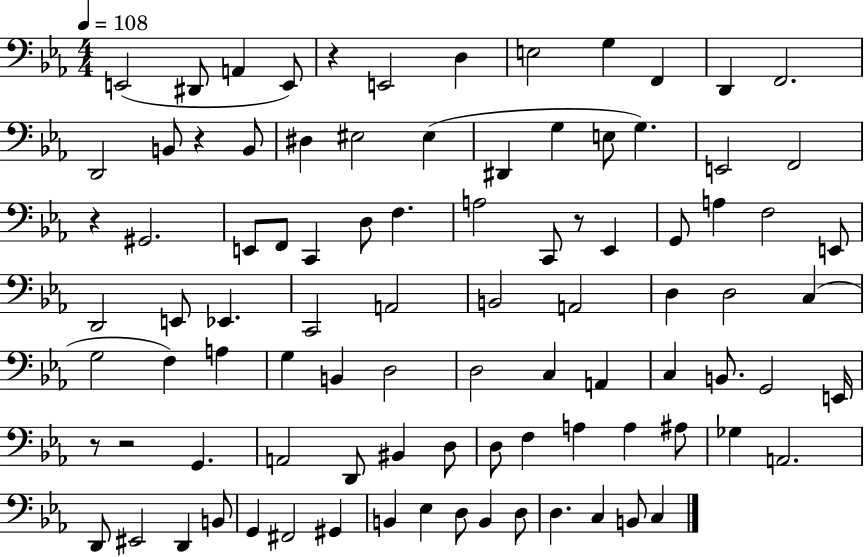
E2/h D#2/e A2/q E2/e R/q E2/h D3/q E3/h G3/q F2/q D2/q F2/h. D2/h B2/e R/q B2/e D#3/q E#3/h E#3/q D#2/q G3/q E3/e G3/q. E2/h F2/h R/q G#2/h. E2/e F2/e C2/q D3/e F3/q. A3/h C2/e R/e Eb2/q G2/e A3/q F3/h E2/e D2/h E2/e Eb2/q. C2/h A2/h B2/h A2/h D3/q D3/h C3/q G3/h F3/q A3/q G3/q B2/q D3/h D3/h C3/q A2/q C3/q B2/e. G2/h E2/s R/e R/h G2/q. A2/h D2/e B#2/q D3/e D3/e F3/q A3/q A3/q A#3/e Gb3/q A2/h. D2/e E#2/h D2/q B2/e G2/q F#2/h G#2/q B2/q Eb3/q D3/e B2/q D3/e D3/q. C3/q B2/e C3/q